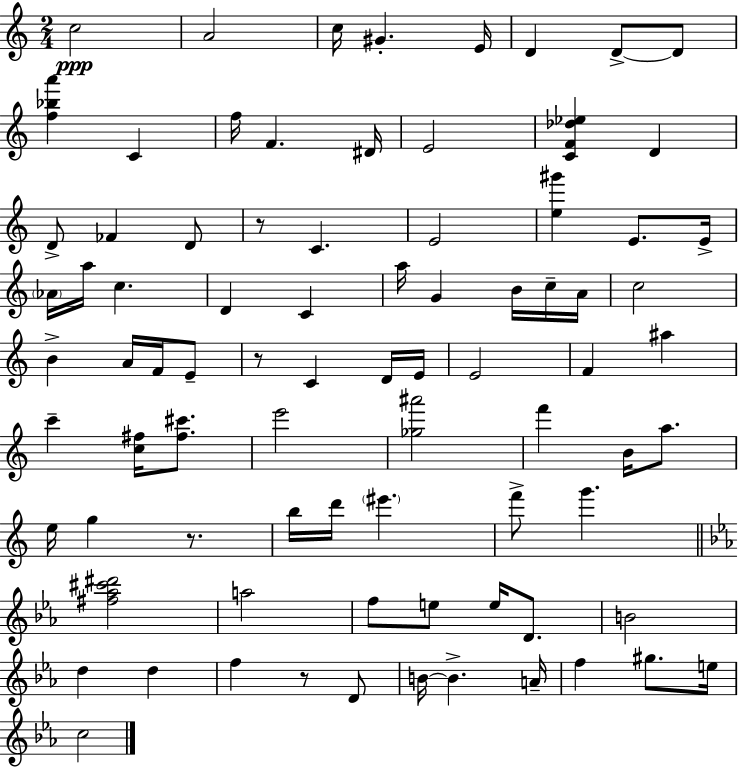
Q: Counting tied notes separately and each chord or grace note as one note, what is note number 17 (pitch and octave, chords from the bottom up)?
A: D4